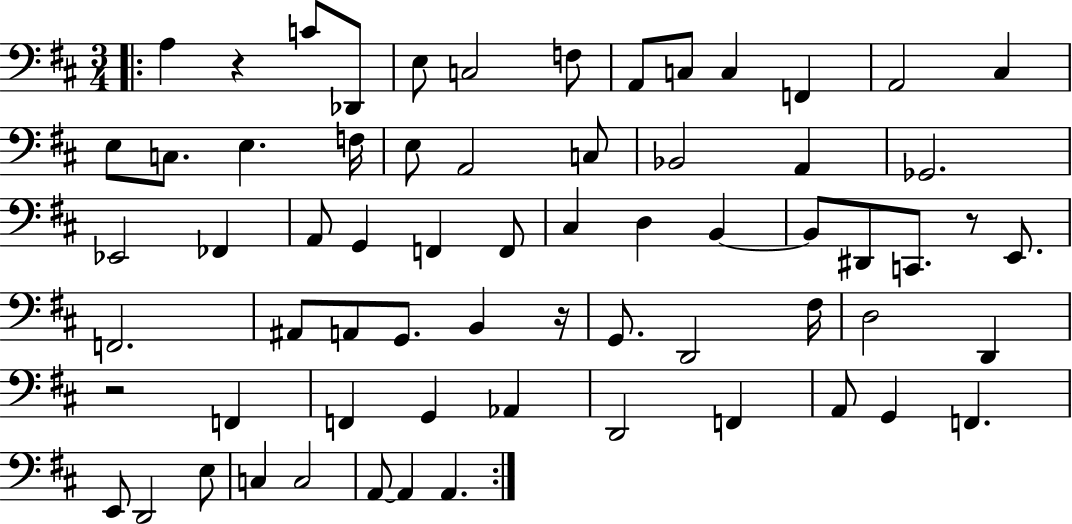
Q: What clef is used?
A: bass